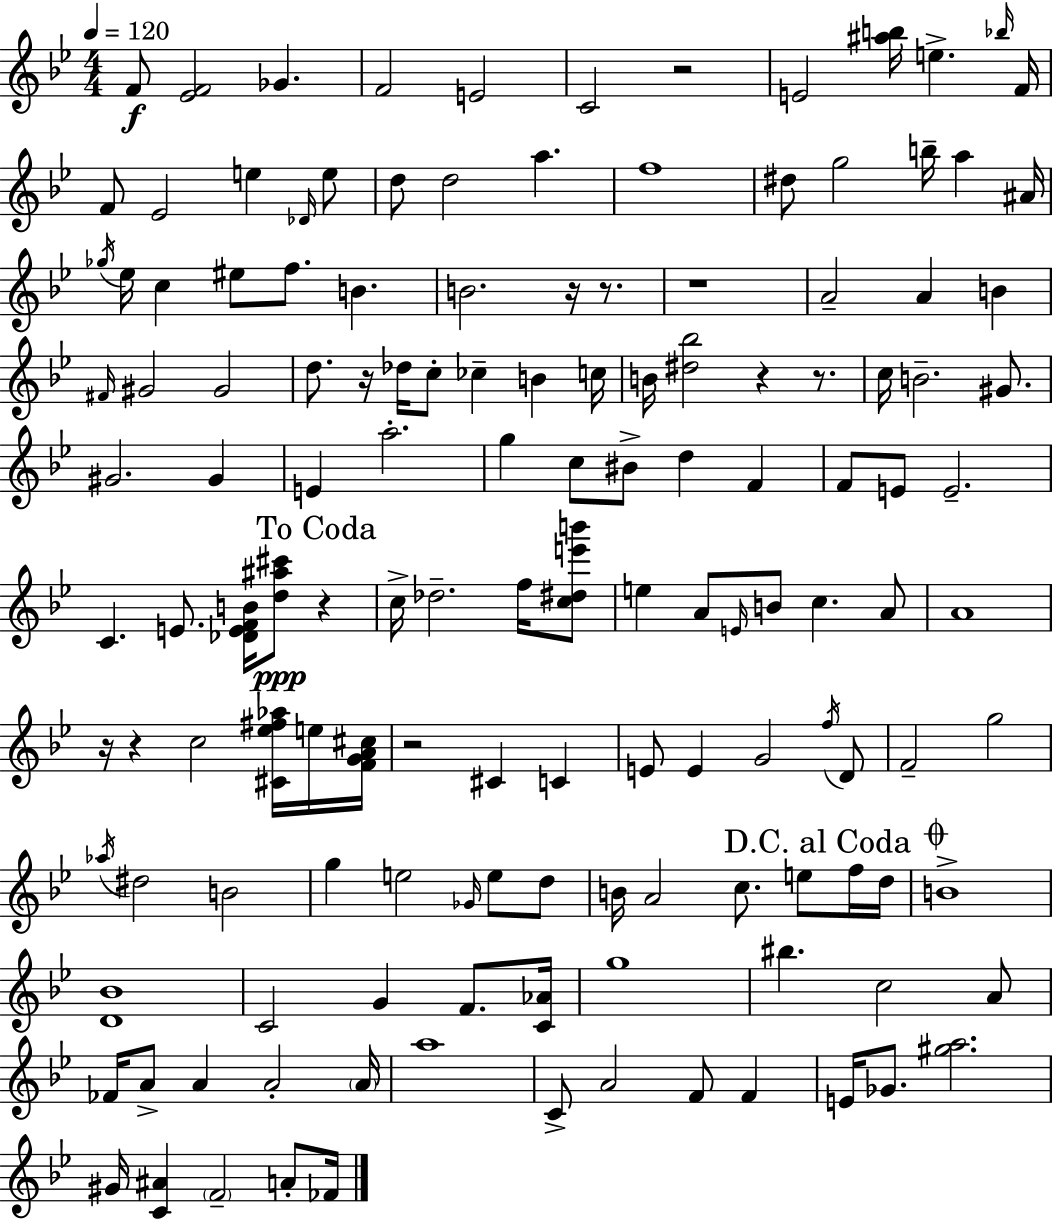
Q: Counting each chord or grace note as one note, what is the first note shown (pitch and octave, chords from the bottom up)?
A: F4